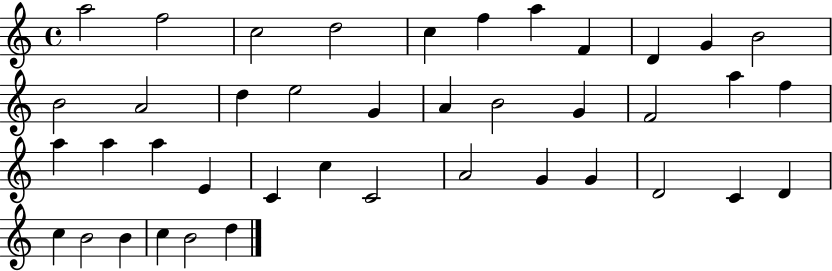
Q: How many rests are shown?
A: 0